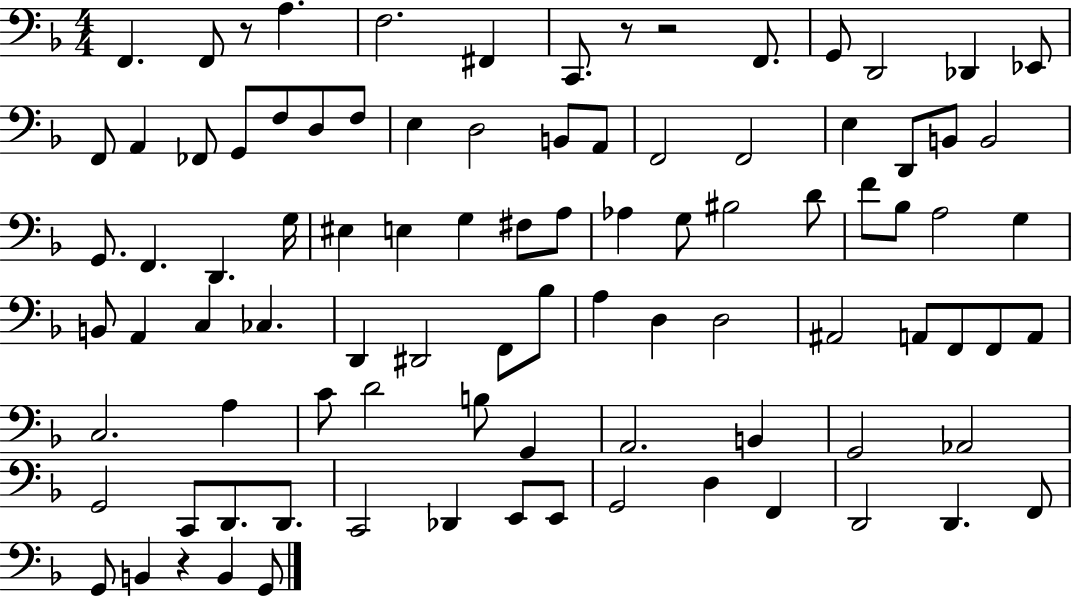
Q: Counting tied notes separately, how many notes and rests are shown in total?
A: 93